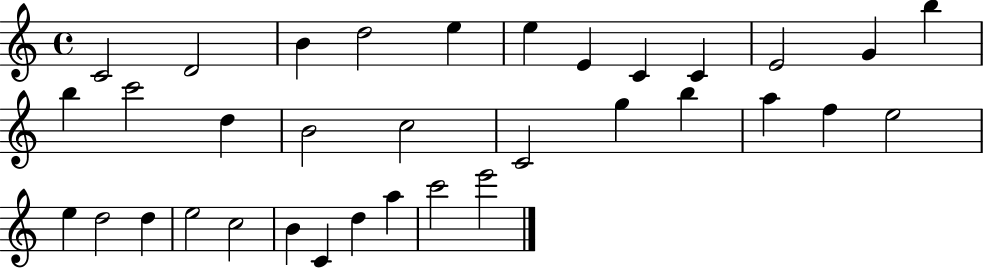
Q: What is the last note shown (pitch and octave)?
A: E6